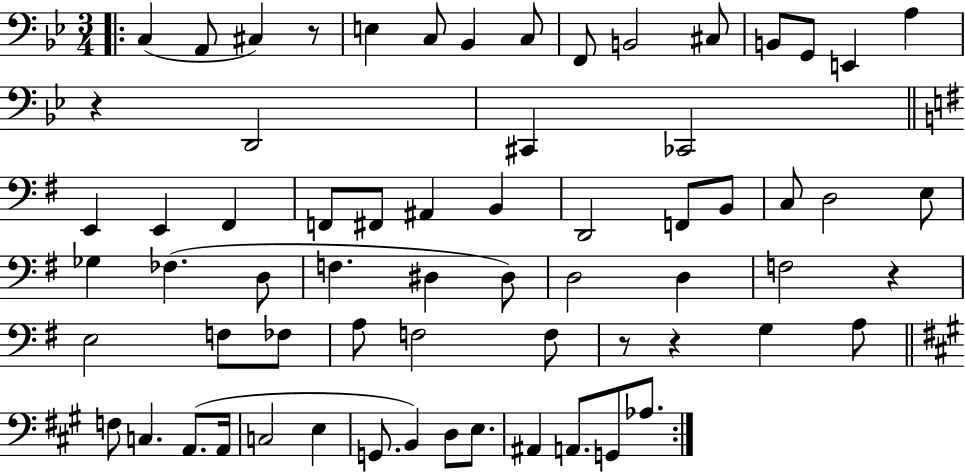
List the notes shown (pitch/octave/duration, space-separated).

C3/q A2/e C#3/q R/e E3/q C3/e Bb2/q C3/e F2/e B2/h C#3/e B2/e G2/e E2/q A3/q R/q D2/h C#2/q Cb2/h E2/q E2/q F#2/q F2/e F#2/e A#2/q B2/q D2/h F2/e B2/e C3/e D3/h E3/e Gb3/q Fb3/q. D3/e F3/q. D#3/q D#3/e D3/h D3/q F3/h R/q E3/h F3/e Fb3/e A3/e F3/h F3/e R/e R/q G3/q A3/e F3/e C3/q. A2/e. A2/s C3/h E3/q G2/e. B2/q D3/e E3/e. A#2/q A2/e. G2/e Ab3/e.